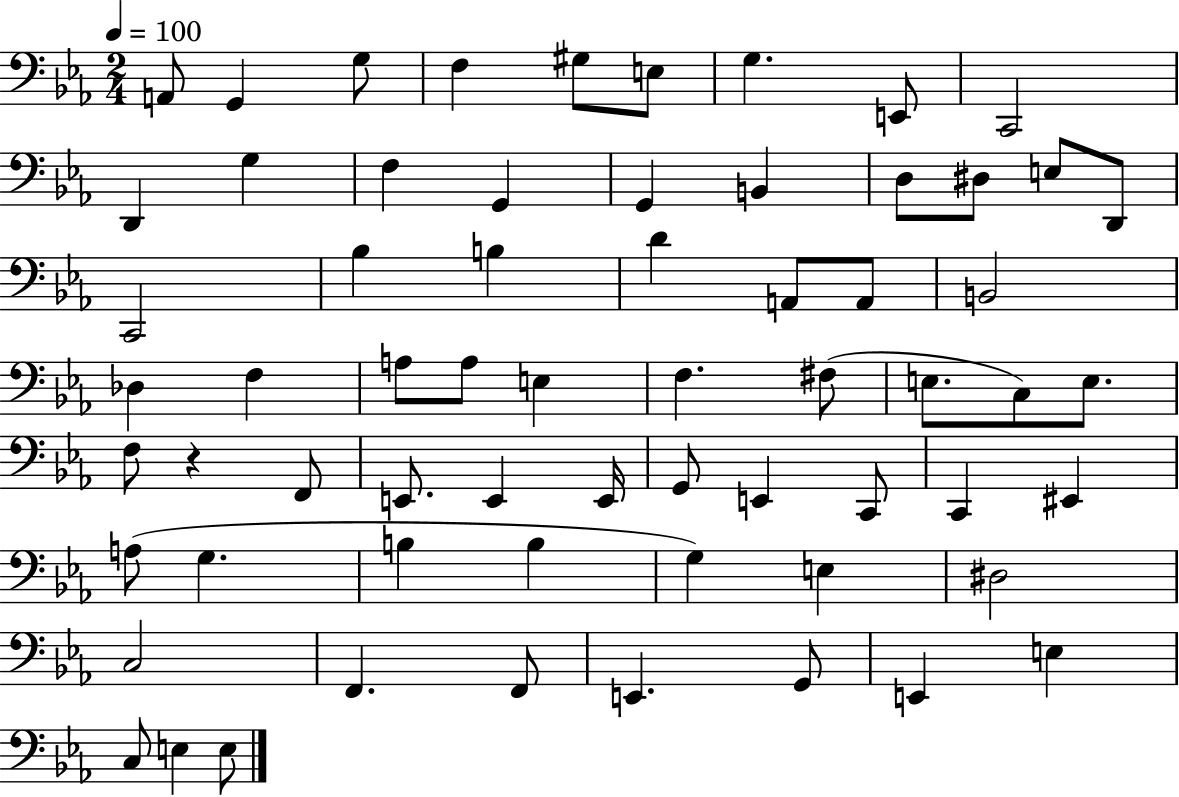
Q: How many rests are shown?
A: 1